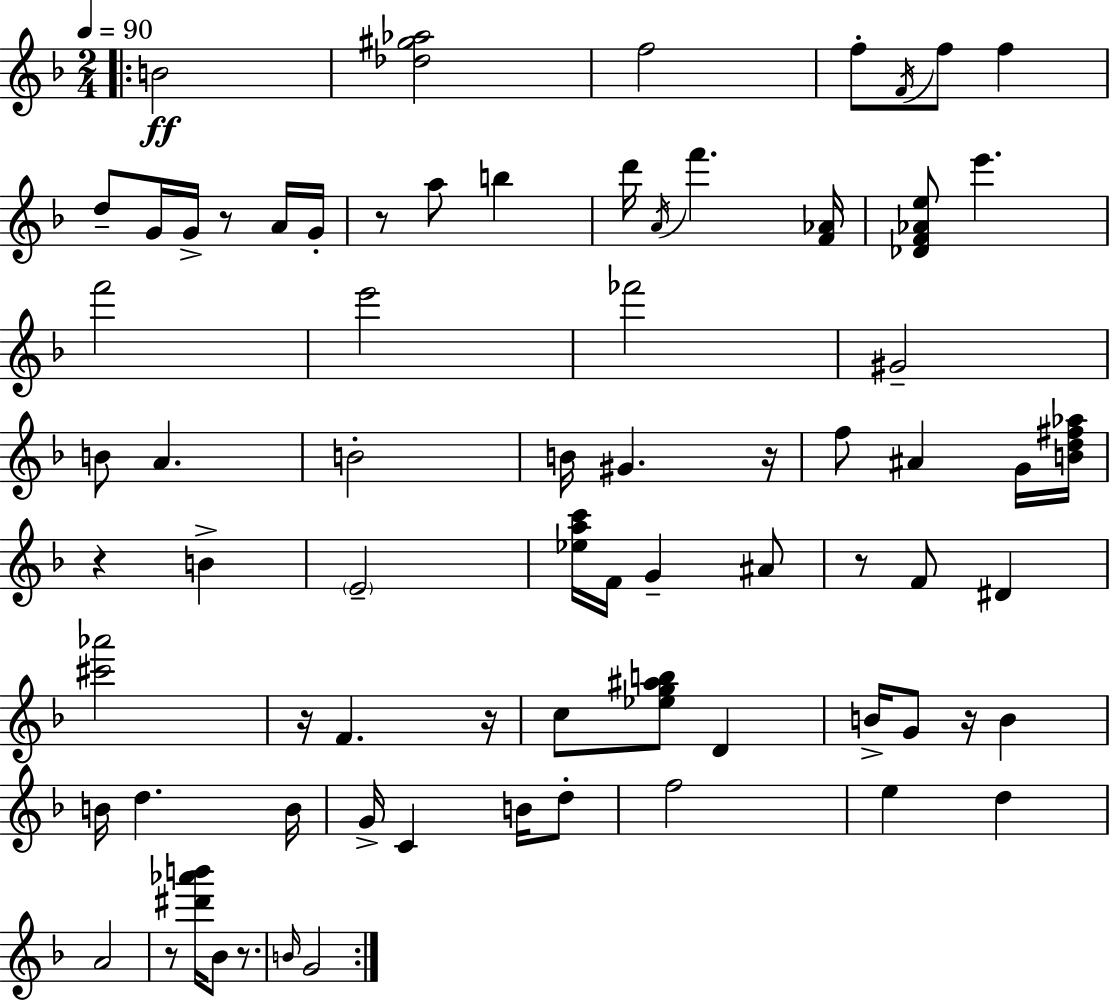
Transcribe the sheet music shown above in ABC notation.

X:1
T:
M:2/4
L:1/8
Q:1/4=90
K:Dm
|: !ff!=B4 | [_d^g_a]4 | f4 | .f {/F/2} f f2 |
!tenuto!d G/2 !accent!G/2 z A/2 .G/2 | z a =b2 | d'/2 {/A/2} f'3 [F_A]/2 | [_DF_Ae] e'3 |
f'4 | e'4 | _f'4 | !tenuto!^G4 |
=B A3 | .=B4 | =B/2 ^G3 z/2 | f ^A2 G/2 [=Bd^f_a]/2 |
z2 !accent!=B2 | !tenuto!E4 | [_eac']/2 F/2 !tenuto!G2 ^A | z F ^D2 |
[^c'_a']4 | z/2 F3 z/2 | c [_eg^a=b] D2 | !accent!=B/2 G z/2 =B2 |
=B/2 d3 =B/2 | !accent!G/2 C2 =B/2 .d | f4 | e2 d2 |
A4 | z [^d'_a'=b']/2 _B z3/2 | {=B/2} G4 :|